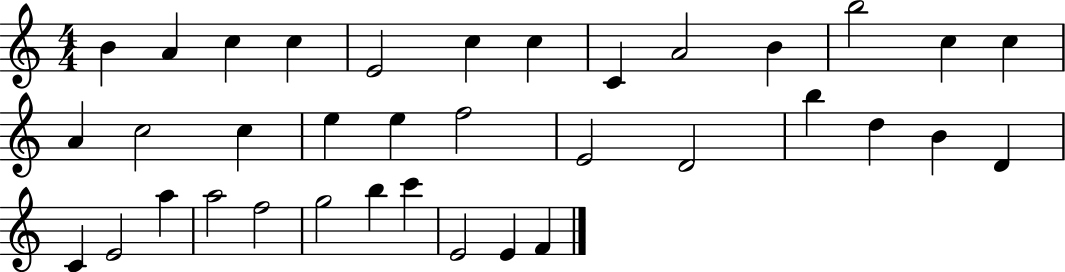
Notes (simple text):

B4/q A4/q C5/q C5/q E4/h C5/q C5/q C4/q A4/h B4/q B5/h C5/q C5/q A4/q C5/h C5/q E5/q E5/q F5/h E4/h D4/h B5/q D5/q B4/q D4/q C4/q E4/h A5/q A5/h F5/h G5/h B5/q C6/q E4/h E4/q F4/q